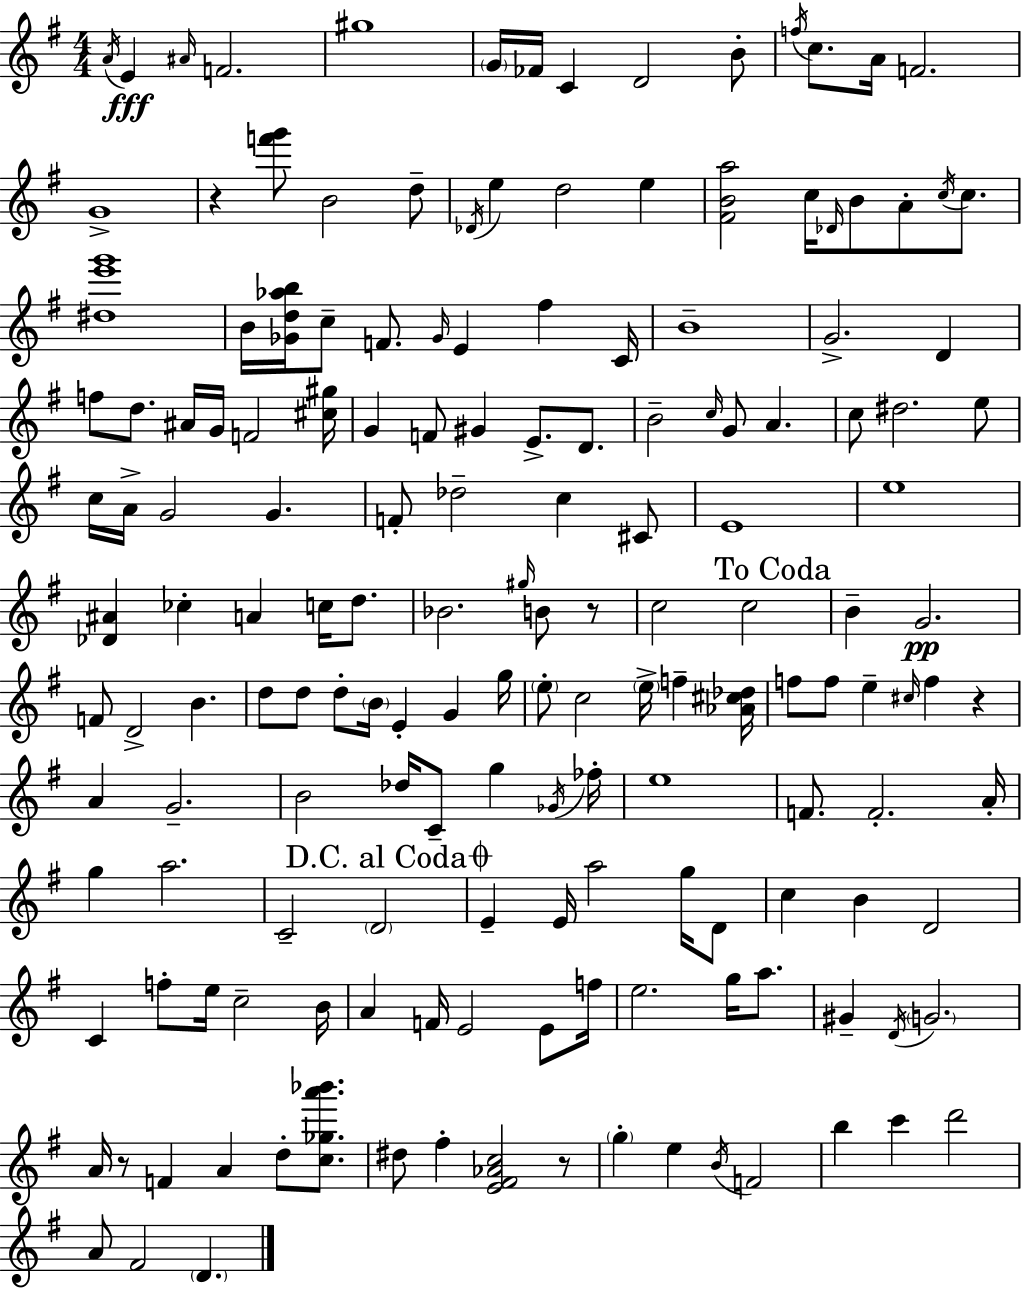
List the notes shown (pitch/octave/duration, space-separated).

{A4/s} E4/q {A#4/s} F4/h. G#5/w G4/s Fb4/s C4/q D4/h B4/e {F5/s} C5/e. A4/s F4/h. G4/w R/q [F6,G6]/e B4/h D5/e {Db4/s} E5/q D5/h E5/q [F#4,B4,A5]/h C5/s {Db4/s} B4/e A4/e {C5/s} C5/e. [D#5,E6,G6]/w B4/s [Gb4,D5,Ab5,B5]/s C5/e F4/e. {Gb4/s} E4/q F#5/q C4/s B4/w G4/h. D4/q F5/e D5/e. A#4/s G4/s F4/h [C#5,G#5]/s G4/q F4/e G#4/q E4/e. D4/e. B4/h {C5/s} G4/e A4/q. C5/e D#5/h. E5/e C5/s A4/s G4/h G4/q. F4/e Db5/h C5/q C#4/e E4/w E5/w [Db4,A#4]/q Cb5/q A4/q C5/s D5/e. Bb4/h. {G#5/s} B4/e R/e C5/h C5/h B4/q G4/h. F4/e D4/h B4/q. D5/e D5/e D5/e B4/s E4/q G4/q G5/s E5/e C5/h E5/s F5/q [Ab4,C#5,Db5]/s F5/e F5/e E5/q {C#5/s} F5/q R/q A4/q G4/h. B4/h Db5/s C4/e G5/q {Gb4/s} Fb5/s E5/w F4/e. F4/h. A4/s G5/q A5/h. C4/h D4/h E4/q E4/s A5/h G5/s D4/e C5/q B4/q D4/h C4/q F5/e E5/s C5/h B4/s A4/q F4/s E4/h E4/e F5/s E5/h. G5/s A5/e. G#4/q {D4/s} G4/h. A4/s R/e F4/q A4/q D5/e [C5,Gb5,A6,Bb6]/e. D#5/e F#5/q [E4,F#4,Ab4,C5]/h R/e G5/q E5/q {B4/s} F4/h B5/q C6/q D6/h A4/e F#4/h D4/q.